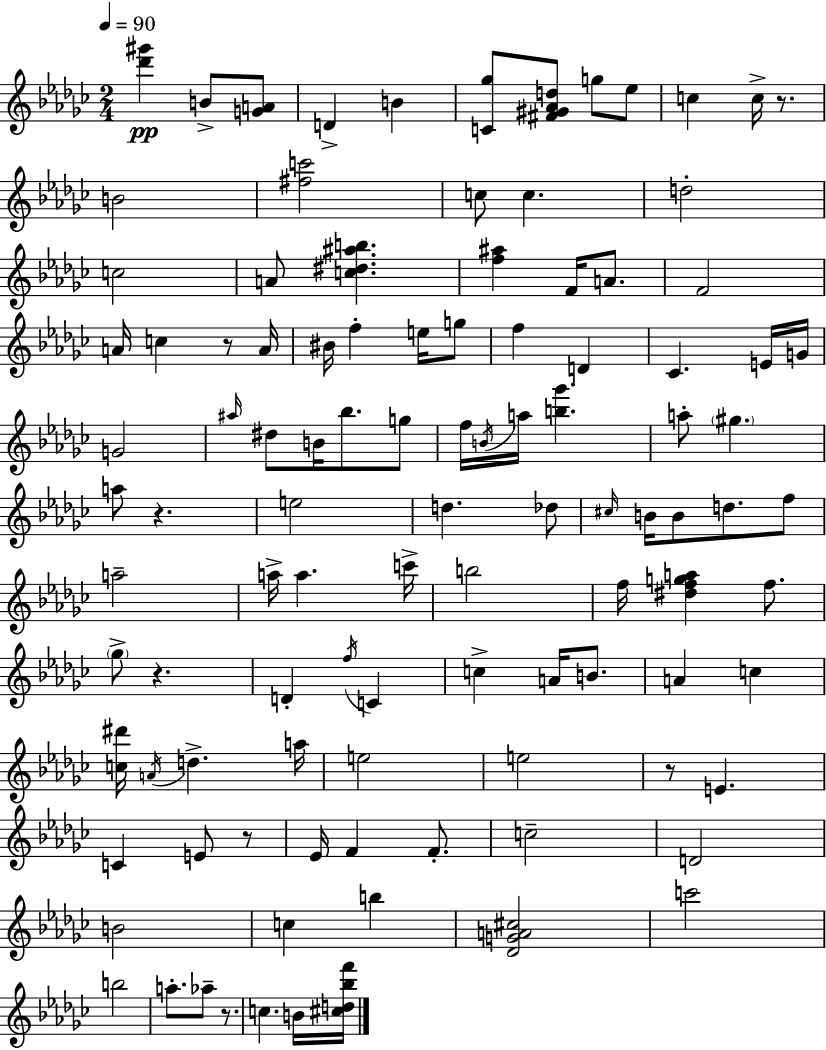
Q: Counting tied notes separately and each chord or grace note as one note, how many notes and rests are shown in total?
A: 105